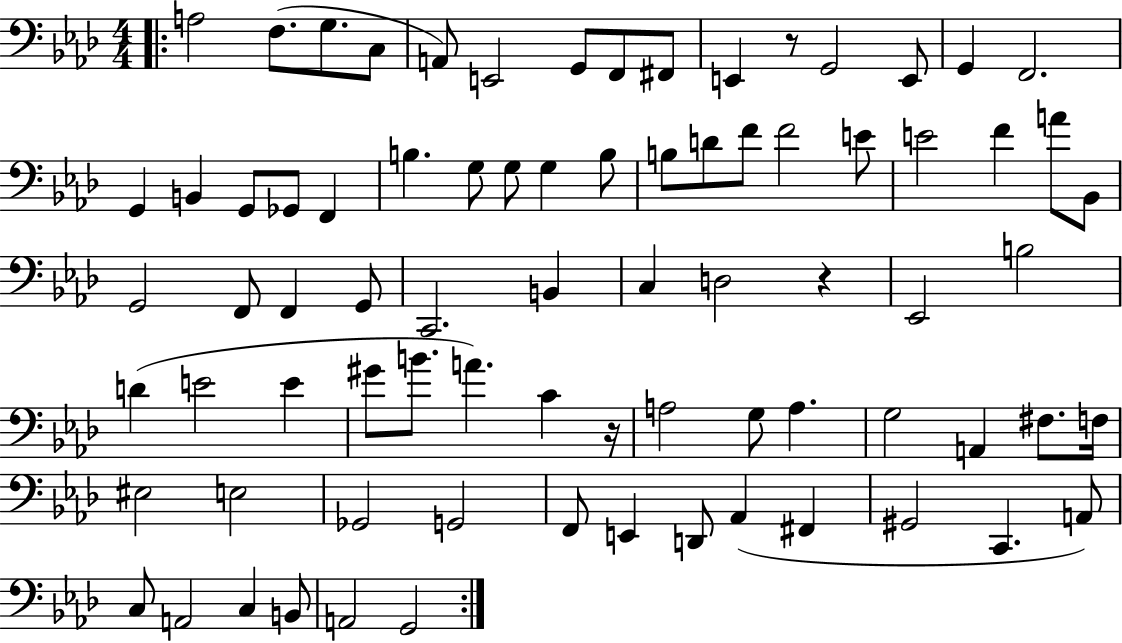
A3/h F3/e. G3/e. C3/e A2/e E2/h G2/e F2/e F#2/e E2/q R/e G2/h E2/e G2/q F2/h. G2/q B2/q G2/e Gb2/e F2/q B3/q. G3/e G3/e G3/q B3/e B3/e D4/e F4/e F4/h E4/e E4/h F4/q A4/e Bb2/e G2/h F2/e F2/q G2/e C2/h. B2/q C3/q D3/h R/q Eb2/h B3/h D4/q E4/h E4/q G#4/e B4/e. A4/q. C4/q R/s A3/h G3/e A3/q. G3/h A2/q F#3/e. F3/s E#3/h E3/h Gb2/h G2/h F2/e E2/q D2/e Ab2/q F#2/q G#2/h C2/q. A2/e C3/e A2/h C3/q B2/e A2/h G2/h